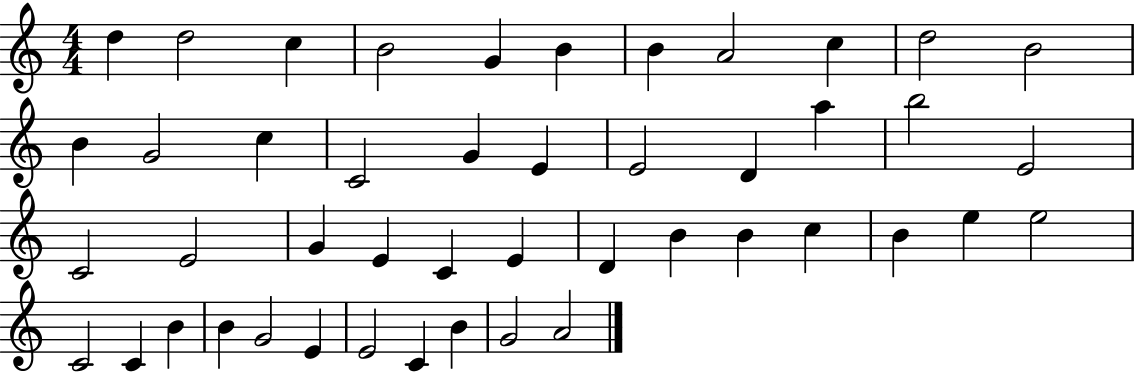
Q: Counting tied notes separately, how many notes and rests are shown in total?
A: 46